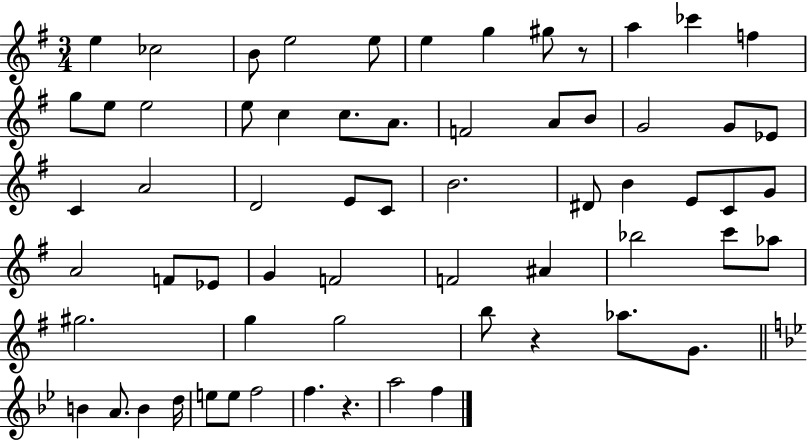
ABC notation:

X:1
T:
M:3/4
L:1/8
K:G
e2 _c4 | B e4 e | e2 g2 ^g z | a2 _c'2 =f2 |
g e e4 | e c2 c3/2 A3/2 | =F4 A B | G4 G _E |
C2 A4 | D4 E C | B6 | ^D B2 E C G |
A4 =F _E | G2 =F4 | =F4 ^A2 | _b4 c' _a |
^g6 | g2 g4 | b z2 _a3/2 G3/2 ||
K:Bb
=B2 A3/2 =B2 d/2 | =e =e f4 | f3 z3 | a4 f2 |]